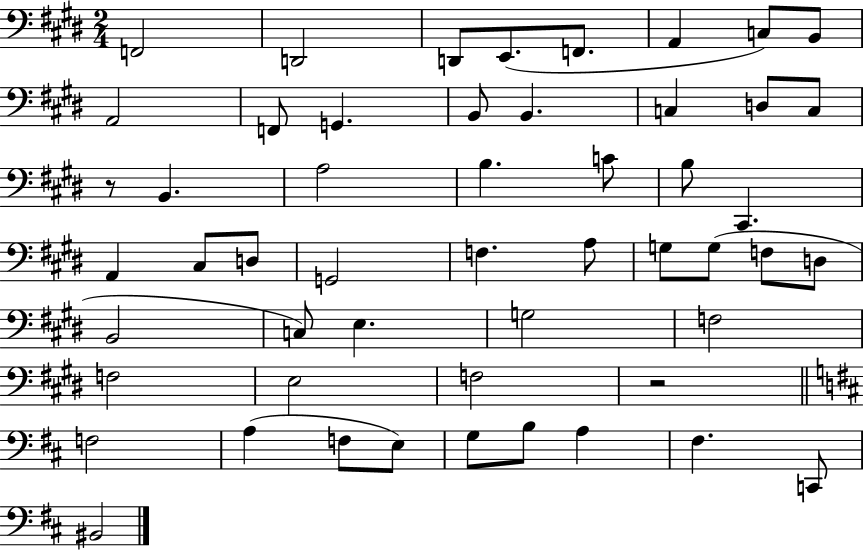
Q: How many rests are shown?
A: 2